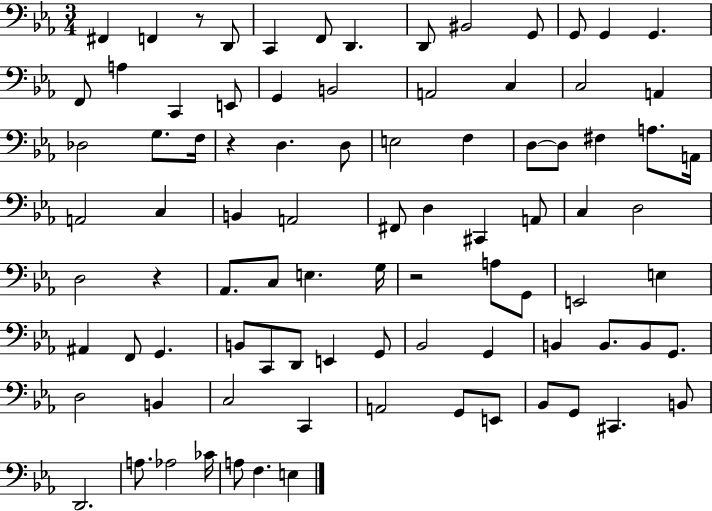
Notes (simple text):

F#2/q F2/q R/e D2/e C2/q F2/e D2/q. D2/e B#2/h G2/e G2/e G2/q G2/q. F2/e A3/q C2/q E2/e G2/q B2/h A2/h C3/q C3/h A2/q Db3/h G3/e. F3/s R/q D3/q. D3/e E3/h F3/q D3/e D3/e F#3/q A3/e. A2/s A2/h C3/q B2/q A2/h F#2/e D3/q C#2/q A2/e C3/q D3/h D3/h R/q Ab2/e. C3/e E3/q. G3/s R/h A3/e G2/e E2/h E3/q A#2/q F2/e G2/q. B2/e C2/e D2/e E2/q G2/e Bb2/h G2/q B2/q B2/e. B2/e G2/e. D3/h B2/q C3/h C2/q A2/h G2/e E2/e Bb2/e G2/e C#2/q. B2/e D2/h. A3/e. Ab3/h Cb4/s A3/e F3/q. E3/q